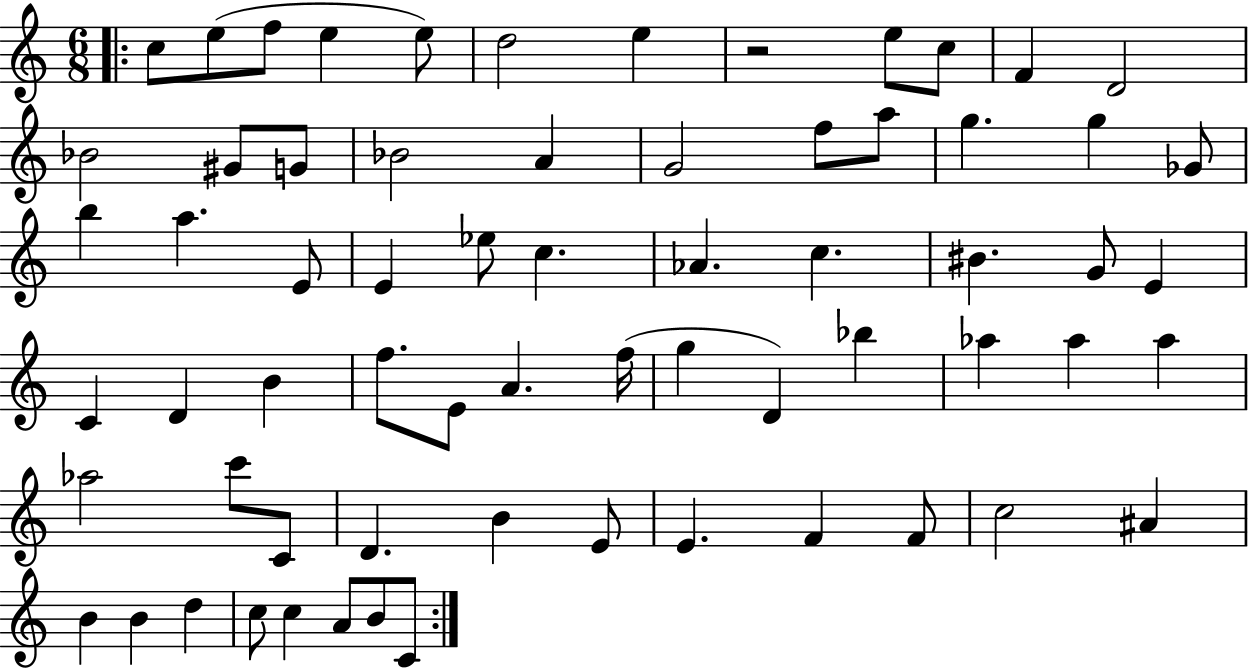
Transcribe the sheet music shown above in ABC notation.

X:1
T:
M:6/8
L:1/8
K:C
|: c (e f e2 e) | d4 e2 | z4 e c | F2 D4 |
_B4 ^G =G | _B4 A2 | G4 f a | g3 g2 _G |
b2 a3 E | E2 _e c3 | _A3 c3 | ^B3 G E2 |
C2 D2 B2 | f3/2 E A3 (f/2 | g2 D2) _b2 | _a2 _a2 _a2 |
_a4 c' C | D3 B2 E | E3 F2 F | c4 ^A2 |
B2 B2 d2 | c c2 A B C :|